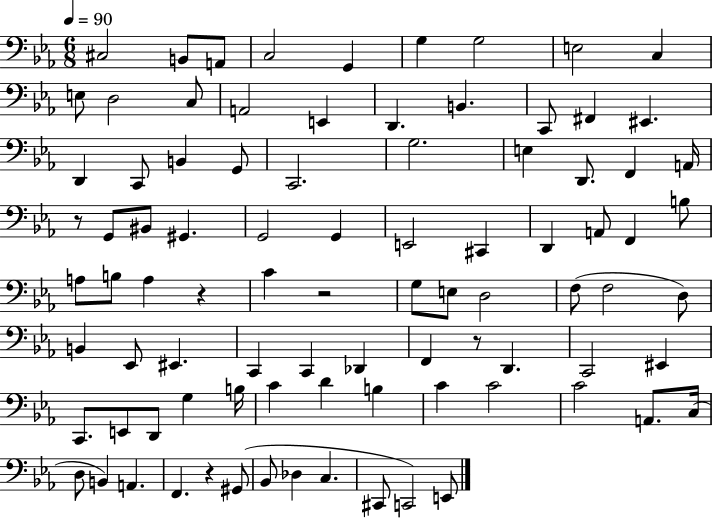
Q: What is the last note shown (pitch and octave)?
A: E2